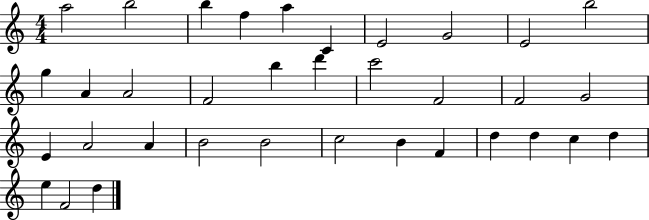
{
  \clef treble
  \numericTimeSignature
  \time 4/4
  \key c \major
  a''2 b''2 | b''4 f''4 a''4 c'4 | e'2 g'2 | e'2 b''2 | \break g''4 a'4 a'2 | f'2 b''4 d'''4 | c'''2 f'2 | f'2 g'2 | \break e'4 a'2 a'4 | b'2 b'2 | c''2 b'4 f'4 | d''4 d''4 c''4 d''4 | \break e''4 f'2 d''4 | \bar "|."
}